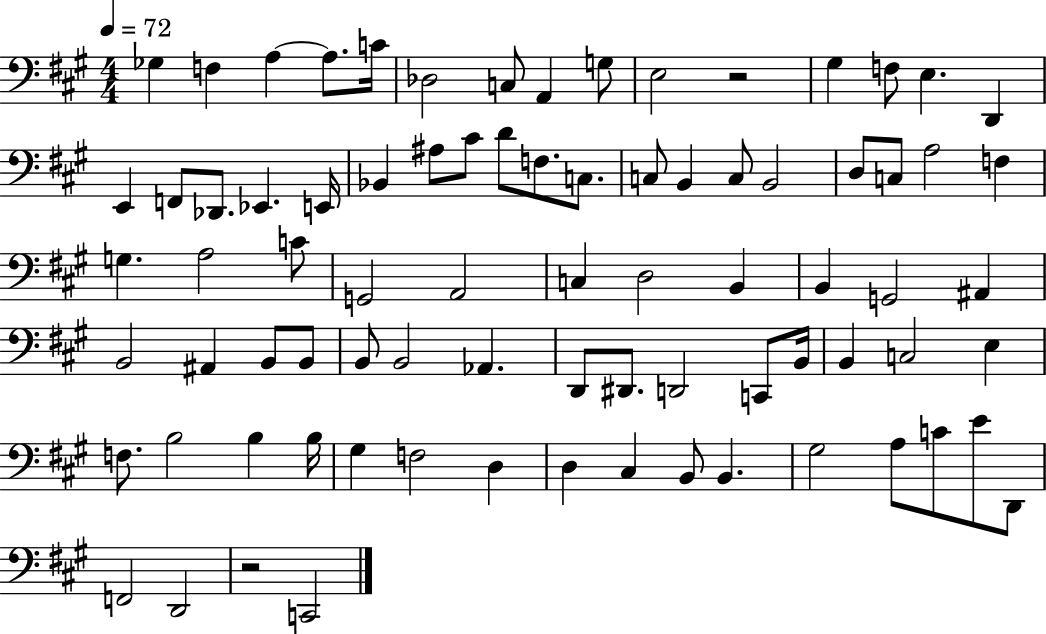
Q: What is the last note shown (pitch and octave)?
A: C2